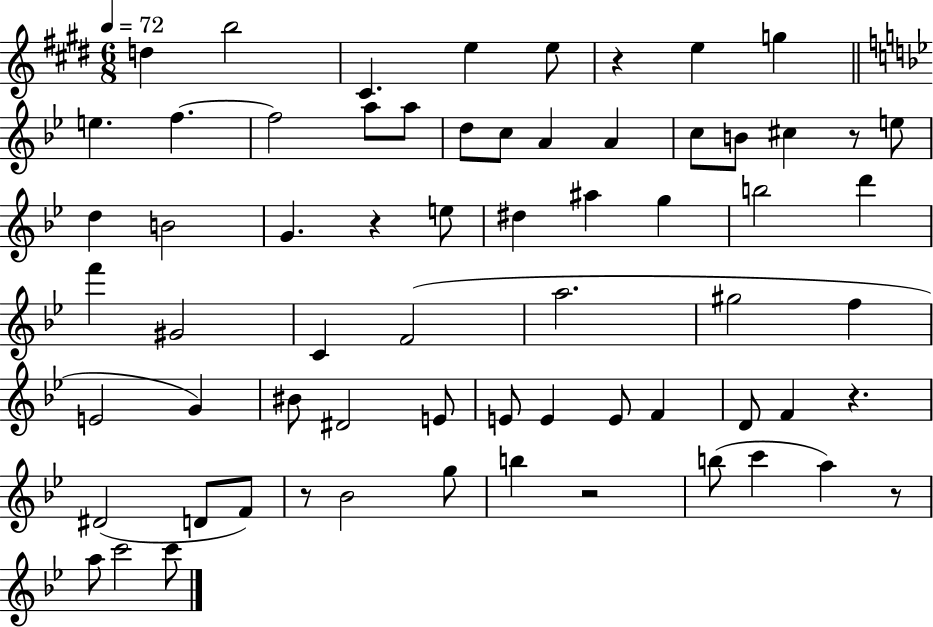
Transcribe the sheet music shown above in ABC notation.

X:1
T:
M:6/8
L:1/8
Q:1/4=72
K:E
=d2 b4 | C3 e2 e | z2 e2 =g2 ||
K:Gm
=e3 f3- | f4 a a | d c A2 A2 | c =B ^c2 z =e |
d2 =B4 | G3 z2 =e | ^d2 ^a2 g2 | =b4 d'2 |
f'2 ^G4 | C2 (F4 | a6 | ^g4 f2 |
=E4 G2) | ^B ^D4 =E | =E =E2 =E F2 | D F2 z3 |
(^D4 =D F) | z B4 g | =b2 z4 | (=b c'2 a2) z |
a c'4 c' |]